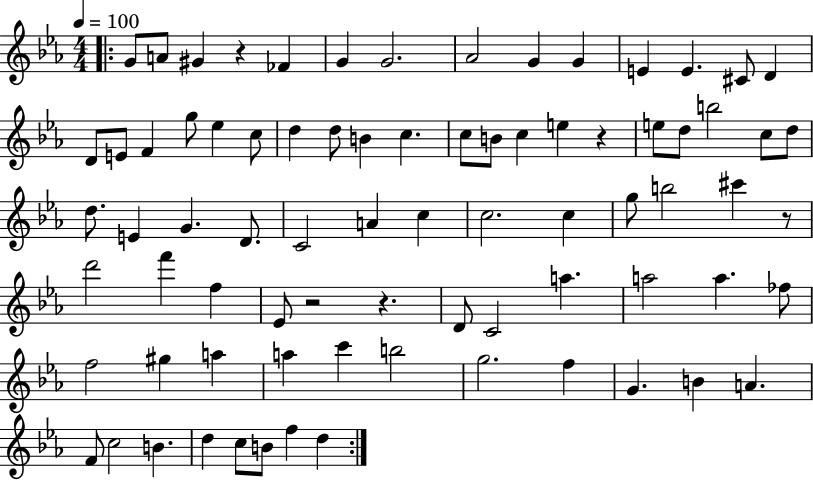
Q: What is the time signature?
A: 4/4